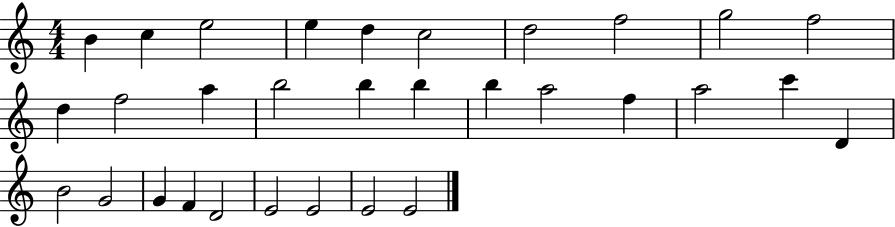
{
  \clef treble
  \numericTimeSignature
  \time 4/4
  \key c \major
  b'4 c''4 e''2 | e''4 d''4 c''2 | d''2 f''2 | g''2 f''2 | \break d''4 f''2 a''4 | b''2 b''4 b''4 | b''4 a''2 f''4 | a''2 c'''4 d'4 | \break b'2 g'2 | g'4 f'4 d'2 | e'2 e'2 | e'2 e'2 | \break \bar "|."
}